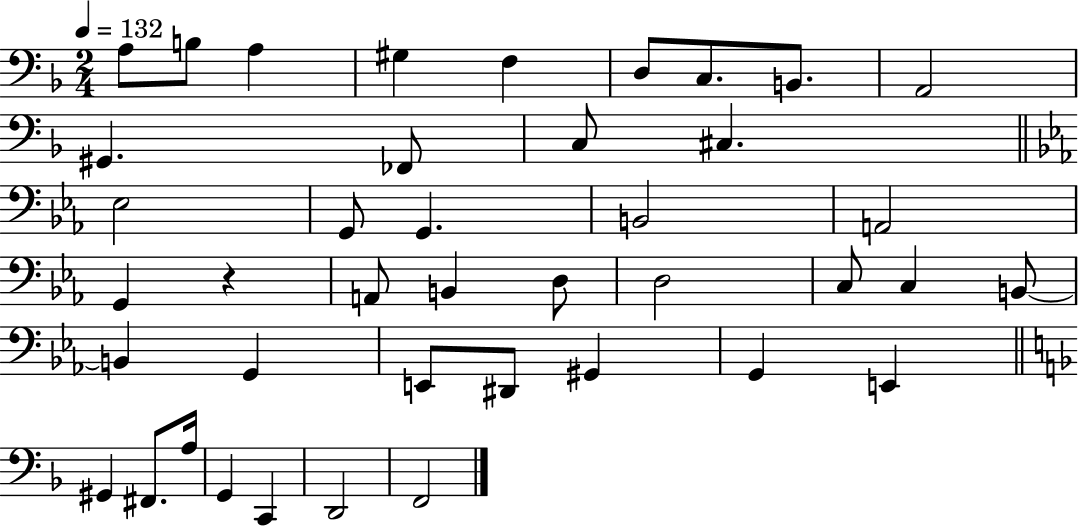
A3/e B3/e A3/q G#3/q F3/q D3/e C3/e. B2/e. A2/h G#2/q. Fb2/e C3/e C#3/q. Eb3/h G2/e G2/q. B2/h A2/h G2/q R/q A2/e B2/q D3/e D3/h C3/e C3/q B2/e B2/q G2/q E2/e D#2/e G#2/q G2/q E2/q G#2/q F#2/e. A3/s G2/q C2/q D2/h F2/h